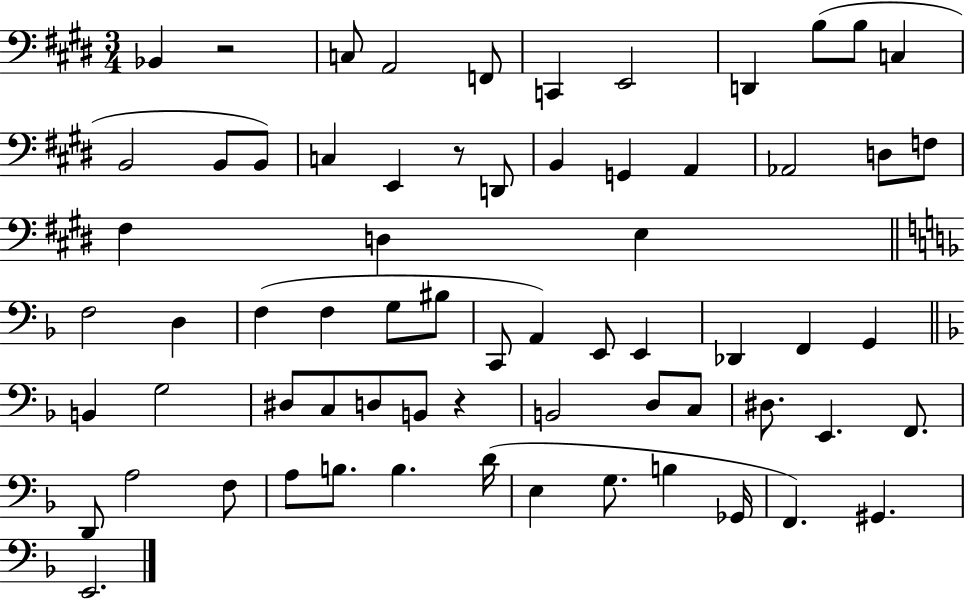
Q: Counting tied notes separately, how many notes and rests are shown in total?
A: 67